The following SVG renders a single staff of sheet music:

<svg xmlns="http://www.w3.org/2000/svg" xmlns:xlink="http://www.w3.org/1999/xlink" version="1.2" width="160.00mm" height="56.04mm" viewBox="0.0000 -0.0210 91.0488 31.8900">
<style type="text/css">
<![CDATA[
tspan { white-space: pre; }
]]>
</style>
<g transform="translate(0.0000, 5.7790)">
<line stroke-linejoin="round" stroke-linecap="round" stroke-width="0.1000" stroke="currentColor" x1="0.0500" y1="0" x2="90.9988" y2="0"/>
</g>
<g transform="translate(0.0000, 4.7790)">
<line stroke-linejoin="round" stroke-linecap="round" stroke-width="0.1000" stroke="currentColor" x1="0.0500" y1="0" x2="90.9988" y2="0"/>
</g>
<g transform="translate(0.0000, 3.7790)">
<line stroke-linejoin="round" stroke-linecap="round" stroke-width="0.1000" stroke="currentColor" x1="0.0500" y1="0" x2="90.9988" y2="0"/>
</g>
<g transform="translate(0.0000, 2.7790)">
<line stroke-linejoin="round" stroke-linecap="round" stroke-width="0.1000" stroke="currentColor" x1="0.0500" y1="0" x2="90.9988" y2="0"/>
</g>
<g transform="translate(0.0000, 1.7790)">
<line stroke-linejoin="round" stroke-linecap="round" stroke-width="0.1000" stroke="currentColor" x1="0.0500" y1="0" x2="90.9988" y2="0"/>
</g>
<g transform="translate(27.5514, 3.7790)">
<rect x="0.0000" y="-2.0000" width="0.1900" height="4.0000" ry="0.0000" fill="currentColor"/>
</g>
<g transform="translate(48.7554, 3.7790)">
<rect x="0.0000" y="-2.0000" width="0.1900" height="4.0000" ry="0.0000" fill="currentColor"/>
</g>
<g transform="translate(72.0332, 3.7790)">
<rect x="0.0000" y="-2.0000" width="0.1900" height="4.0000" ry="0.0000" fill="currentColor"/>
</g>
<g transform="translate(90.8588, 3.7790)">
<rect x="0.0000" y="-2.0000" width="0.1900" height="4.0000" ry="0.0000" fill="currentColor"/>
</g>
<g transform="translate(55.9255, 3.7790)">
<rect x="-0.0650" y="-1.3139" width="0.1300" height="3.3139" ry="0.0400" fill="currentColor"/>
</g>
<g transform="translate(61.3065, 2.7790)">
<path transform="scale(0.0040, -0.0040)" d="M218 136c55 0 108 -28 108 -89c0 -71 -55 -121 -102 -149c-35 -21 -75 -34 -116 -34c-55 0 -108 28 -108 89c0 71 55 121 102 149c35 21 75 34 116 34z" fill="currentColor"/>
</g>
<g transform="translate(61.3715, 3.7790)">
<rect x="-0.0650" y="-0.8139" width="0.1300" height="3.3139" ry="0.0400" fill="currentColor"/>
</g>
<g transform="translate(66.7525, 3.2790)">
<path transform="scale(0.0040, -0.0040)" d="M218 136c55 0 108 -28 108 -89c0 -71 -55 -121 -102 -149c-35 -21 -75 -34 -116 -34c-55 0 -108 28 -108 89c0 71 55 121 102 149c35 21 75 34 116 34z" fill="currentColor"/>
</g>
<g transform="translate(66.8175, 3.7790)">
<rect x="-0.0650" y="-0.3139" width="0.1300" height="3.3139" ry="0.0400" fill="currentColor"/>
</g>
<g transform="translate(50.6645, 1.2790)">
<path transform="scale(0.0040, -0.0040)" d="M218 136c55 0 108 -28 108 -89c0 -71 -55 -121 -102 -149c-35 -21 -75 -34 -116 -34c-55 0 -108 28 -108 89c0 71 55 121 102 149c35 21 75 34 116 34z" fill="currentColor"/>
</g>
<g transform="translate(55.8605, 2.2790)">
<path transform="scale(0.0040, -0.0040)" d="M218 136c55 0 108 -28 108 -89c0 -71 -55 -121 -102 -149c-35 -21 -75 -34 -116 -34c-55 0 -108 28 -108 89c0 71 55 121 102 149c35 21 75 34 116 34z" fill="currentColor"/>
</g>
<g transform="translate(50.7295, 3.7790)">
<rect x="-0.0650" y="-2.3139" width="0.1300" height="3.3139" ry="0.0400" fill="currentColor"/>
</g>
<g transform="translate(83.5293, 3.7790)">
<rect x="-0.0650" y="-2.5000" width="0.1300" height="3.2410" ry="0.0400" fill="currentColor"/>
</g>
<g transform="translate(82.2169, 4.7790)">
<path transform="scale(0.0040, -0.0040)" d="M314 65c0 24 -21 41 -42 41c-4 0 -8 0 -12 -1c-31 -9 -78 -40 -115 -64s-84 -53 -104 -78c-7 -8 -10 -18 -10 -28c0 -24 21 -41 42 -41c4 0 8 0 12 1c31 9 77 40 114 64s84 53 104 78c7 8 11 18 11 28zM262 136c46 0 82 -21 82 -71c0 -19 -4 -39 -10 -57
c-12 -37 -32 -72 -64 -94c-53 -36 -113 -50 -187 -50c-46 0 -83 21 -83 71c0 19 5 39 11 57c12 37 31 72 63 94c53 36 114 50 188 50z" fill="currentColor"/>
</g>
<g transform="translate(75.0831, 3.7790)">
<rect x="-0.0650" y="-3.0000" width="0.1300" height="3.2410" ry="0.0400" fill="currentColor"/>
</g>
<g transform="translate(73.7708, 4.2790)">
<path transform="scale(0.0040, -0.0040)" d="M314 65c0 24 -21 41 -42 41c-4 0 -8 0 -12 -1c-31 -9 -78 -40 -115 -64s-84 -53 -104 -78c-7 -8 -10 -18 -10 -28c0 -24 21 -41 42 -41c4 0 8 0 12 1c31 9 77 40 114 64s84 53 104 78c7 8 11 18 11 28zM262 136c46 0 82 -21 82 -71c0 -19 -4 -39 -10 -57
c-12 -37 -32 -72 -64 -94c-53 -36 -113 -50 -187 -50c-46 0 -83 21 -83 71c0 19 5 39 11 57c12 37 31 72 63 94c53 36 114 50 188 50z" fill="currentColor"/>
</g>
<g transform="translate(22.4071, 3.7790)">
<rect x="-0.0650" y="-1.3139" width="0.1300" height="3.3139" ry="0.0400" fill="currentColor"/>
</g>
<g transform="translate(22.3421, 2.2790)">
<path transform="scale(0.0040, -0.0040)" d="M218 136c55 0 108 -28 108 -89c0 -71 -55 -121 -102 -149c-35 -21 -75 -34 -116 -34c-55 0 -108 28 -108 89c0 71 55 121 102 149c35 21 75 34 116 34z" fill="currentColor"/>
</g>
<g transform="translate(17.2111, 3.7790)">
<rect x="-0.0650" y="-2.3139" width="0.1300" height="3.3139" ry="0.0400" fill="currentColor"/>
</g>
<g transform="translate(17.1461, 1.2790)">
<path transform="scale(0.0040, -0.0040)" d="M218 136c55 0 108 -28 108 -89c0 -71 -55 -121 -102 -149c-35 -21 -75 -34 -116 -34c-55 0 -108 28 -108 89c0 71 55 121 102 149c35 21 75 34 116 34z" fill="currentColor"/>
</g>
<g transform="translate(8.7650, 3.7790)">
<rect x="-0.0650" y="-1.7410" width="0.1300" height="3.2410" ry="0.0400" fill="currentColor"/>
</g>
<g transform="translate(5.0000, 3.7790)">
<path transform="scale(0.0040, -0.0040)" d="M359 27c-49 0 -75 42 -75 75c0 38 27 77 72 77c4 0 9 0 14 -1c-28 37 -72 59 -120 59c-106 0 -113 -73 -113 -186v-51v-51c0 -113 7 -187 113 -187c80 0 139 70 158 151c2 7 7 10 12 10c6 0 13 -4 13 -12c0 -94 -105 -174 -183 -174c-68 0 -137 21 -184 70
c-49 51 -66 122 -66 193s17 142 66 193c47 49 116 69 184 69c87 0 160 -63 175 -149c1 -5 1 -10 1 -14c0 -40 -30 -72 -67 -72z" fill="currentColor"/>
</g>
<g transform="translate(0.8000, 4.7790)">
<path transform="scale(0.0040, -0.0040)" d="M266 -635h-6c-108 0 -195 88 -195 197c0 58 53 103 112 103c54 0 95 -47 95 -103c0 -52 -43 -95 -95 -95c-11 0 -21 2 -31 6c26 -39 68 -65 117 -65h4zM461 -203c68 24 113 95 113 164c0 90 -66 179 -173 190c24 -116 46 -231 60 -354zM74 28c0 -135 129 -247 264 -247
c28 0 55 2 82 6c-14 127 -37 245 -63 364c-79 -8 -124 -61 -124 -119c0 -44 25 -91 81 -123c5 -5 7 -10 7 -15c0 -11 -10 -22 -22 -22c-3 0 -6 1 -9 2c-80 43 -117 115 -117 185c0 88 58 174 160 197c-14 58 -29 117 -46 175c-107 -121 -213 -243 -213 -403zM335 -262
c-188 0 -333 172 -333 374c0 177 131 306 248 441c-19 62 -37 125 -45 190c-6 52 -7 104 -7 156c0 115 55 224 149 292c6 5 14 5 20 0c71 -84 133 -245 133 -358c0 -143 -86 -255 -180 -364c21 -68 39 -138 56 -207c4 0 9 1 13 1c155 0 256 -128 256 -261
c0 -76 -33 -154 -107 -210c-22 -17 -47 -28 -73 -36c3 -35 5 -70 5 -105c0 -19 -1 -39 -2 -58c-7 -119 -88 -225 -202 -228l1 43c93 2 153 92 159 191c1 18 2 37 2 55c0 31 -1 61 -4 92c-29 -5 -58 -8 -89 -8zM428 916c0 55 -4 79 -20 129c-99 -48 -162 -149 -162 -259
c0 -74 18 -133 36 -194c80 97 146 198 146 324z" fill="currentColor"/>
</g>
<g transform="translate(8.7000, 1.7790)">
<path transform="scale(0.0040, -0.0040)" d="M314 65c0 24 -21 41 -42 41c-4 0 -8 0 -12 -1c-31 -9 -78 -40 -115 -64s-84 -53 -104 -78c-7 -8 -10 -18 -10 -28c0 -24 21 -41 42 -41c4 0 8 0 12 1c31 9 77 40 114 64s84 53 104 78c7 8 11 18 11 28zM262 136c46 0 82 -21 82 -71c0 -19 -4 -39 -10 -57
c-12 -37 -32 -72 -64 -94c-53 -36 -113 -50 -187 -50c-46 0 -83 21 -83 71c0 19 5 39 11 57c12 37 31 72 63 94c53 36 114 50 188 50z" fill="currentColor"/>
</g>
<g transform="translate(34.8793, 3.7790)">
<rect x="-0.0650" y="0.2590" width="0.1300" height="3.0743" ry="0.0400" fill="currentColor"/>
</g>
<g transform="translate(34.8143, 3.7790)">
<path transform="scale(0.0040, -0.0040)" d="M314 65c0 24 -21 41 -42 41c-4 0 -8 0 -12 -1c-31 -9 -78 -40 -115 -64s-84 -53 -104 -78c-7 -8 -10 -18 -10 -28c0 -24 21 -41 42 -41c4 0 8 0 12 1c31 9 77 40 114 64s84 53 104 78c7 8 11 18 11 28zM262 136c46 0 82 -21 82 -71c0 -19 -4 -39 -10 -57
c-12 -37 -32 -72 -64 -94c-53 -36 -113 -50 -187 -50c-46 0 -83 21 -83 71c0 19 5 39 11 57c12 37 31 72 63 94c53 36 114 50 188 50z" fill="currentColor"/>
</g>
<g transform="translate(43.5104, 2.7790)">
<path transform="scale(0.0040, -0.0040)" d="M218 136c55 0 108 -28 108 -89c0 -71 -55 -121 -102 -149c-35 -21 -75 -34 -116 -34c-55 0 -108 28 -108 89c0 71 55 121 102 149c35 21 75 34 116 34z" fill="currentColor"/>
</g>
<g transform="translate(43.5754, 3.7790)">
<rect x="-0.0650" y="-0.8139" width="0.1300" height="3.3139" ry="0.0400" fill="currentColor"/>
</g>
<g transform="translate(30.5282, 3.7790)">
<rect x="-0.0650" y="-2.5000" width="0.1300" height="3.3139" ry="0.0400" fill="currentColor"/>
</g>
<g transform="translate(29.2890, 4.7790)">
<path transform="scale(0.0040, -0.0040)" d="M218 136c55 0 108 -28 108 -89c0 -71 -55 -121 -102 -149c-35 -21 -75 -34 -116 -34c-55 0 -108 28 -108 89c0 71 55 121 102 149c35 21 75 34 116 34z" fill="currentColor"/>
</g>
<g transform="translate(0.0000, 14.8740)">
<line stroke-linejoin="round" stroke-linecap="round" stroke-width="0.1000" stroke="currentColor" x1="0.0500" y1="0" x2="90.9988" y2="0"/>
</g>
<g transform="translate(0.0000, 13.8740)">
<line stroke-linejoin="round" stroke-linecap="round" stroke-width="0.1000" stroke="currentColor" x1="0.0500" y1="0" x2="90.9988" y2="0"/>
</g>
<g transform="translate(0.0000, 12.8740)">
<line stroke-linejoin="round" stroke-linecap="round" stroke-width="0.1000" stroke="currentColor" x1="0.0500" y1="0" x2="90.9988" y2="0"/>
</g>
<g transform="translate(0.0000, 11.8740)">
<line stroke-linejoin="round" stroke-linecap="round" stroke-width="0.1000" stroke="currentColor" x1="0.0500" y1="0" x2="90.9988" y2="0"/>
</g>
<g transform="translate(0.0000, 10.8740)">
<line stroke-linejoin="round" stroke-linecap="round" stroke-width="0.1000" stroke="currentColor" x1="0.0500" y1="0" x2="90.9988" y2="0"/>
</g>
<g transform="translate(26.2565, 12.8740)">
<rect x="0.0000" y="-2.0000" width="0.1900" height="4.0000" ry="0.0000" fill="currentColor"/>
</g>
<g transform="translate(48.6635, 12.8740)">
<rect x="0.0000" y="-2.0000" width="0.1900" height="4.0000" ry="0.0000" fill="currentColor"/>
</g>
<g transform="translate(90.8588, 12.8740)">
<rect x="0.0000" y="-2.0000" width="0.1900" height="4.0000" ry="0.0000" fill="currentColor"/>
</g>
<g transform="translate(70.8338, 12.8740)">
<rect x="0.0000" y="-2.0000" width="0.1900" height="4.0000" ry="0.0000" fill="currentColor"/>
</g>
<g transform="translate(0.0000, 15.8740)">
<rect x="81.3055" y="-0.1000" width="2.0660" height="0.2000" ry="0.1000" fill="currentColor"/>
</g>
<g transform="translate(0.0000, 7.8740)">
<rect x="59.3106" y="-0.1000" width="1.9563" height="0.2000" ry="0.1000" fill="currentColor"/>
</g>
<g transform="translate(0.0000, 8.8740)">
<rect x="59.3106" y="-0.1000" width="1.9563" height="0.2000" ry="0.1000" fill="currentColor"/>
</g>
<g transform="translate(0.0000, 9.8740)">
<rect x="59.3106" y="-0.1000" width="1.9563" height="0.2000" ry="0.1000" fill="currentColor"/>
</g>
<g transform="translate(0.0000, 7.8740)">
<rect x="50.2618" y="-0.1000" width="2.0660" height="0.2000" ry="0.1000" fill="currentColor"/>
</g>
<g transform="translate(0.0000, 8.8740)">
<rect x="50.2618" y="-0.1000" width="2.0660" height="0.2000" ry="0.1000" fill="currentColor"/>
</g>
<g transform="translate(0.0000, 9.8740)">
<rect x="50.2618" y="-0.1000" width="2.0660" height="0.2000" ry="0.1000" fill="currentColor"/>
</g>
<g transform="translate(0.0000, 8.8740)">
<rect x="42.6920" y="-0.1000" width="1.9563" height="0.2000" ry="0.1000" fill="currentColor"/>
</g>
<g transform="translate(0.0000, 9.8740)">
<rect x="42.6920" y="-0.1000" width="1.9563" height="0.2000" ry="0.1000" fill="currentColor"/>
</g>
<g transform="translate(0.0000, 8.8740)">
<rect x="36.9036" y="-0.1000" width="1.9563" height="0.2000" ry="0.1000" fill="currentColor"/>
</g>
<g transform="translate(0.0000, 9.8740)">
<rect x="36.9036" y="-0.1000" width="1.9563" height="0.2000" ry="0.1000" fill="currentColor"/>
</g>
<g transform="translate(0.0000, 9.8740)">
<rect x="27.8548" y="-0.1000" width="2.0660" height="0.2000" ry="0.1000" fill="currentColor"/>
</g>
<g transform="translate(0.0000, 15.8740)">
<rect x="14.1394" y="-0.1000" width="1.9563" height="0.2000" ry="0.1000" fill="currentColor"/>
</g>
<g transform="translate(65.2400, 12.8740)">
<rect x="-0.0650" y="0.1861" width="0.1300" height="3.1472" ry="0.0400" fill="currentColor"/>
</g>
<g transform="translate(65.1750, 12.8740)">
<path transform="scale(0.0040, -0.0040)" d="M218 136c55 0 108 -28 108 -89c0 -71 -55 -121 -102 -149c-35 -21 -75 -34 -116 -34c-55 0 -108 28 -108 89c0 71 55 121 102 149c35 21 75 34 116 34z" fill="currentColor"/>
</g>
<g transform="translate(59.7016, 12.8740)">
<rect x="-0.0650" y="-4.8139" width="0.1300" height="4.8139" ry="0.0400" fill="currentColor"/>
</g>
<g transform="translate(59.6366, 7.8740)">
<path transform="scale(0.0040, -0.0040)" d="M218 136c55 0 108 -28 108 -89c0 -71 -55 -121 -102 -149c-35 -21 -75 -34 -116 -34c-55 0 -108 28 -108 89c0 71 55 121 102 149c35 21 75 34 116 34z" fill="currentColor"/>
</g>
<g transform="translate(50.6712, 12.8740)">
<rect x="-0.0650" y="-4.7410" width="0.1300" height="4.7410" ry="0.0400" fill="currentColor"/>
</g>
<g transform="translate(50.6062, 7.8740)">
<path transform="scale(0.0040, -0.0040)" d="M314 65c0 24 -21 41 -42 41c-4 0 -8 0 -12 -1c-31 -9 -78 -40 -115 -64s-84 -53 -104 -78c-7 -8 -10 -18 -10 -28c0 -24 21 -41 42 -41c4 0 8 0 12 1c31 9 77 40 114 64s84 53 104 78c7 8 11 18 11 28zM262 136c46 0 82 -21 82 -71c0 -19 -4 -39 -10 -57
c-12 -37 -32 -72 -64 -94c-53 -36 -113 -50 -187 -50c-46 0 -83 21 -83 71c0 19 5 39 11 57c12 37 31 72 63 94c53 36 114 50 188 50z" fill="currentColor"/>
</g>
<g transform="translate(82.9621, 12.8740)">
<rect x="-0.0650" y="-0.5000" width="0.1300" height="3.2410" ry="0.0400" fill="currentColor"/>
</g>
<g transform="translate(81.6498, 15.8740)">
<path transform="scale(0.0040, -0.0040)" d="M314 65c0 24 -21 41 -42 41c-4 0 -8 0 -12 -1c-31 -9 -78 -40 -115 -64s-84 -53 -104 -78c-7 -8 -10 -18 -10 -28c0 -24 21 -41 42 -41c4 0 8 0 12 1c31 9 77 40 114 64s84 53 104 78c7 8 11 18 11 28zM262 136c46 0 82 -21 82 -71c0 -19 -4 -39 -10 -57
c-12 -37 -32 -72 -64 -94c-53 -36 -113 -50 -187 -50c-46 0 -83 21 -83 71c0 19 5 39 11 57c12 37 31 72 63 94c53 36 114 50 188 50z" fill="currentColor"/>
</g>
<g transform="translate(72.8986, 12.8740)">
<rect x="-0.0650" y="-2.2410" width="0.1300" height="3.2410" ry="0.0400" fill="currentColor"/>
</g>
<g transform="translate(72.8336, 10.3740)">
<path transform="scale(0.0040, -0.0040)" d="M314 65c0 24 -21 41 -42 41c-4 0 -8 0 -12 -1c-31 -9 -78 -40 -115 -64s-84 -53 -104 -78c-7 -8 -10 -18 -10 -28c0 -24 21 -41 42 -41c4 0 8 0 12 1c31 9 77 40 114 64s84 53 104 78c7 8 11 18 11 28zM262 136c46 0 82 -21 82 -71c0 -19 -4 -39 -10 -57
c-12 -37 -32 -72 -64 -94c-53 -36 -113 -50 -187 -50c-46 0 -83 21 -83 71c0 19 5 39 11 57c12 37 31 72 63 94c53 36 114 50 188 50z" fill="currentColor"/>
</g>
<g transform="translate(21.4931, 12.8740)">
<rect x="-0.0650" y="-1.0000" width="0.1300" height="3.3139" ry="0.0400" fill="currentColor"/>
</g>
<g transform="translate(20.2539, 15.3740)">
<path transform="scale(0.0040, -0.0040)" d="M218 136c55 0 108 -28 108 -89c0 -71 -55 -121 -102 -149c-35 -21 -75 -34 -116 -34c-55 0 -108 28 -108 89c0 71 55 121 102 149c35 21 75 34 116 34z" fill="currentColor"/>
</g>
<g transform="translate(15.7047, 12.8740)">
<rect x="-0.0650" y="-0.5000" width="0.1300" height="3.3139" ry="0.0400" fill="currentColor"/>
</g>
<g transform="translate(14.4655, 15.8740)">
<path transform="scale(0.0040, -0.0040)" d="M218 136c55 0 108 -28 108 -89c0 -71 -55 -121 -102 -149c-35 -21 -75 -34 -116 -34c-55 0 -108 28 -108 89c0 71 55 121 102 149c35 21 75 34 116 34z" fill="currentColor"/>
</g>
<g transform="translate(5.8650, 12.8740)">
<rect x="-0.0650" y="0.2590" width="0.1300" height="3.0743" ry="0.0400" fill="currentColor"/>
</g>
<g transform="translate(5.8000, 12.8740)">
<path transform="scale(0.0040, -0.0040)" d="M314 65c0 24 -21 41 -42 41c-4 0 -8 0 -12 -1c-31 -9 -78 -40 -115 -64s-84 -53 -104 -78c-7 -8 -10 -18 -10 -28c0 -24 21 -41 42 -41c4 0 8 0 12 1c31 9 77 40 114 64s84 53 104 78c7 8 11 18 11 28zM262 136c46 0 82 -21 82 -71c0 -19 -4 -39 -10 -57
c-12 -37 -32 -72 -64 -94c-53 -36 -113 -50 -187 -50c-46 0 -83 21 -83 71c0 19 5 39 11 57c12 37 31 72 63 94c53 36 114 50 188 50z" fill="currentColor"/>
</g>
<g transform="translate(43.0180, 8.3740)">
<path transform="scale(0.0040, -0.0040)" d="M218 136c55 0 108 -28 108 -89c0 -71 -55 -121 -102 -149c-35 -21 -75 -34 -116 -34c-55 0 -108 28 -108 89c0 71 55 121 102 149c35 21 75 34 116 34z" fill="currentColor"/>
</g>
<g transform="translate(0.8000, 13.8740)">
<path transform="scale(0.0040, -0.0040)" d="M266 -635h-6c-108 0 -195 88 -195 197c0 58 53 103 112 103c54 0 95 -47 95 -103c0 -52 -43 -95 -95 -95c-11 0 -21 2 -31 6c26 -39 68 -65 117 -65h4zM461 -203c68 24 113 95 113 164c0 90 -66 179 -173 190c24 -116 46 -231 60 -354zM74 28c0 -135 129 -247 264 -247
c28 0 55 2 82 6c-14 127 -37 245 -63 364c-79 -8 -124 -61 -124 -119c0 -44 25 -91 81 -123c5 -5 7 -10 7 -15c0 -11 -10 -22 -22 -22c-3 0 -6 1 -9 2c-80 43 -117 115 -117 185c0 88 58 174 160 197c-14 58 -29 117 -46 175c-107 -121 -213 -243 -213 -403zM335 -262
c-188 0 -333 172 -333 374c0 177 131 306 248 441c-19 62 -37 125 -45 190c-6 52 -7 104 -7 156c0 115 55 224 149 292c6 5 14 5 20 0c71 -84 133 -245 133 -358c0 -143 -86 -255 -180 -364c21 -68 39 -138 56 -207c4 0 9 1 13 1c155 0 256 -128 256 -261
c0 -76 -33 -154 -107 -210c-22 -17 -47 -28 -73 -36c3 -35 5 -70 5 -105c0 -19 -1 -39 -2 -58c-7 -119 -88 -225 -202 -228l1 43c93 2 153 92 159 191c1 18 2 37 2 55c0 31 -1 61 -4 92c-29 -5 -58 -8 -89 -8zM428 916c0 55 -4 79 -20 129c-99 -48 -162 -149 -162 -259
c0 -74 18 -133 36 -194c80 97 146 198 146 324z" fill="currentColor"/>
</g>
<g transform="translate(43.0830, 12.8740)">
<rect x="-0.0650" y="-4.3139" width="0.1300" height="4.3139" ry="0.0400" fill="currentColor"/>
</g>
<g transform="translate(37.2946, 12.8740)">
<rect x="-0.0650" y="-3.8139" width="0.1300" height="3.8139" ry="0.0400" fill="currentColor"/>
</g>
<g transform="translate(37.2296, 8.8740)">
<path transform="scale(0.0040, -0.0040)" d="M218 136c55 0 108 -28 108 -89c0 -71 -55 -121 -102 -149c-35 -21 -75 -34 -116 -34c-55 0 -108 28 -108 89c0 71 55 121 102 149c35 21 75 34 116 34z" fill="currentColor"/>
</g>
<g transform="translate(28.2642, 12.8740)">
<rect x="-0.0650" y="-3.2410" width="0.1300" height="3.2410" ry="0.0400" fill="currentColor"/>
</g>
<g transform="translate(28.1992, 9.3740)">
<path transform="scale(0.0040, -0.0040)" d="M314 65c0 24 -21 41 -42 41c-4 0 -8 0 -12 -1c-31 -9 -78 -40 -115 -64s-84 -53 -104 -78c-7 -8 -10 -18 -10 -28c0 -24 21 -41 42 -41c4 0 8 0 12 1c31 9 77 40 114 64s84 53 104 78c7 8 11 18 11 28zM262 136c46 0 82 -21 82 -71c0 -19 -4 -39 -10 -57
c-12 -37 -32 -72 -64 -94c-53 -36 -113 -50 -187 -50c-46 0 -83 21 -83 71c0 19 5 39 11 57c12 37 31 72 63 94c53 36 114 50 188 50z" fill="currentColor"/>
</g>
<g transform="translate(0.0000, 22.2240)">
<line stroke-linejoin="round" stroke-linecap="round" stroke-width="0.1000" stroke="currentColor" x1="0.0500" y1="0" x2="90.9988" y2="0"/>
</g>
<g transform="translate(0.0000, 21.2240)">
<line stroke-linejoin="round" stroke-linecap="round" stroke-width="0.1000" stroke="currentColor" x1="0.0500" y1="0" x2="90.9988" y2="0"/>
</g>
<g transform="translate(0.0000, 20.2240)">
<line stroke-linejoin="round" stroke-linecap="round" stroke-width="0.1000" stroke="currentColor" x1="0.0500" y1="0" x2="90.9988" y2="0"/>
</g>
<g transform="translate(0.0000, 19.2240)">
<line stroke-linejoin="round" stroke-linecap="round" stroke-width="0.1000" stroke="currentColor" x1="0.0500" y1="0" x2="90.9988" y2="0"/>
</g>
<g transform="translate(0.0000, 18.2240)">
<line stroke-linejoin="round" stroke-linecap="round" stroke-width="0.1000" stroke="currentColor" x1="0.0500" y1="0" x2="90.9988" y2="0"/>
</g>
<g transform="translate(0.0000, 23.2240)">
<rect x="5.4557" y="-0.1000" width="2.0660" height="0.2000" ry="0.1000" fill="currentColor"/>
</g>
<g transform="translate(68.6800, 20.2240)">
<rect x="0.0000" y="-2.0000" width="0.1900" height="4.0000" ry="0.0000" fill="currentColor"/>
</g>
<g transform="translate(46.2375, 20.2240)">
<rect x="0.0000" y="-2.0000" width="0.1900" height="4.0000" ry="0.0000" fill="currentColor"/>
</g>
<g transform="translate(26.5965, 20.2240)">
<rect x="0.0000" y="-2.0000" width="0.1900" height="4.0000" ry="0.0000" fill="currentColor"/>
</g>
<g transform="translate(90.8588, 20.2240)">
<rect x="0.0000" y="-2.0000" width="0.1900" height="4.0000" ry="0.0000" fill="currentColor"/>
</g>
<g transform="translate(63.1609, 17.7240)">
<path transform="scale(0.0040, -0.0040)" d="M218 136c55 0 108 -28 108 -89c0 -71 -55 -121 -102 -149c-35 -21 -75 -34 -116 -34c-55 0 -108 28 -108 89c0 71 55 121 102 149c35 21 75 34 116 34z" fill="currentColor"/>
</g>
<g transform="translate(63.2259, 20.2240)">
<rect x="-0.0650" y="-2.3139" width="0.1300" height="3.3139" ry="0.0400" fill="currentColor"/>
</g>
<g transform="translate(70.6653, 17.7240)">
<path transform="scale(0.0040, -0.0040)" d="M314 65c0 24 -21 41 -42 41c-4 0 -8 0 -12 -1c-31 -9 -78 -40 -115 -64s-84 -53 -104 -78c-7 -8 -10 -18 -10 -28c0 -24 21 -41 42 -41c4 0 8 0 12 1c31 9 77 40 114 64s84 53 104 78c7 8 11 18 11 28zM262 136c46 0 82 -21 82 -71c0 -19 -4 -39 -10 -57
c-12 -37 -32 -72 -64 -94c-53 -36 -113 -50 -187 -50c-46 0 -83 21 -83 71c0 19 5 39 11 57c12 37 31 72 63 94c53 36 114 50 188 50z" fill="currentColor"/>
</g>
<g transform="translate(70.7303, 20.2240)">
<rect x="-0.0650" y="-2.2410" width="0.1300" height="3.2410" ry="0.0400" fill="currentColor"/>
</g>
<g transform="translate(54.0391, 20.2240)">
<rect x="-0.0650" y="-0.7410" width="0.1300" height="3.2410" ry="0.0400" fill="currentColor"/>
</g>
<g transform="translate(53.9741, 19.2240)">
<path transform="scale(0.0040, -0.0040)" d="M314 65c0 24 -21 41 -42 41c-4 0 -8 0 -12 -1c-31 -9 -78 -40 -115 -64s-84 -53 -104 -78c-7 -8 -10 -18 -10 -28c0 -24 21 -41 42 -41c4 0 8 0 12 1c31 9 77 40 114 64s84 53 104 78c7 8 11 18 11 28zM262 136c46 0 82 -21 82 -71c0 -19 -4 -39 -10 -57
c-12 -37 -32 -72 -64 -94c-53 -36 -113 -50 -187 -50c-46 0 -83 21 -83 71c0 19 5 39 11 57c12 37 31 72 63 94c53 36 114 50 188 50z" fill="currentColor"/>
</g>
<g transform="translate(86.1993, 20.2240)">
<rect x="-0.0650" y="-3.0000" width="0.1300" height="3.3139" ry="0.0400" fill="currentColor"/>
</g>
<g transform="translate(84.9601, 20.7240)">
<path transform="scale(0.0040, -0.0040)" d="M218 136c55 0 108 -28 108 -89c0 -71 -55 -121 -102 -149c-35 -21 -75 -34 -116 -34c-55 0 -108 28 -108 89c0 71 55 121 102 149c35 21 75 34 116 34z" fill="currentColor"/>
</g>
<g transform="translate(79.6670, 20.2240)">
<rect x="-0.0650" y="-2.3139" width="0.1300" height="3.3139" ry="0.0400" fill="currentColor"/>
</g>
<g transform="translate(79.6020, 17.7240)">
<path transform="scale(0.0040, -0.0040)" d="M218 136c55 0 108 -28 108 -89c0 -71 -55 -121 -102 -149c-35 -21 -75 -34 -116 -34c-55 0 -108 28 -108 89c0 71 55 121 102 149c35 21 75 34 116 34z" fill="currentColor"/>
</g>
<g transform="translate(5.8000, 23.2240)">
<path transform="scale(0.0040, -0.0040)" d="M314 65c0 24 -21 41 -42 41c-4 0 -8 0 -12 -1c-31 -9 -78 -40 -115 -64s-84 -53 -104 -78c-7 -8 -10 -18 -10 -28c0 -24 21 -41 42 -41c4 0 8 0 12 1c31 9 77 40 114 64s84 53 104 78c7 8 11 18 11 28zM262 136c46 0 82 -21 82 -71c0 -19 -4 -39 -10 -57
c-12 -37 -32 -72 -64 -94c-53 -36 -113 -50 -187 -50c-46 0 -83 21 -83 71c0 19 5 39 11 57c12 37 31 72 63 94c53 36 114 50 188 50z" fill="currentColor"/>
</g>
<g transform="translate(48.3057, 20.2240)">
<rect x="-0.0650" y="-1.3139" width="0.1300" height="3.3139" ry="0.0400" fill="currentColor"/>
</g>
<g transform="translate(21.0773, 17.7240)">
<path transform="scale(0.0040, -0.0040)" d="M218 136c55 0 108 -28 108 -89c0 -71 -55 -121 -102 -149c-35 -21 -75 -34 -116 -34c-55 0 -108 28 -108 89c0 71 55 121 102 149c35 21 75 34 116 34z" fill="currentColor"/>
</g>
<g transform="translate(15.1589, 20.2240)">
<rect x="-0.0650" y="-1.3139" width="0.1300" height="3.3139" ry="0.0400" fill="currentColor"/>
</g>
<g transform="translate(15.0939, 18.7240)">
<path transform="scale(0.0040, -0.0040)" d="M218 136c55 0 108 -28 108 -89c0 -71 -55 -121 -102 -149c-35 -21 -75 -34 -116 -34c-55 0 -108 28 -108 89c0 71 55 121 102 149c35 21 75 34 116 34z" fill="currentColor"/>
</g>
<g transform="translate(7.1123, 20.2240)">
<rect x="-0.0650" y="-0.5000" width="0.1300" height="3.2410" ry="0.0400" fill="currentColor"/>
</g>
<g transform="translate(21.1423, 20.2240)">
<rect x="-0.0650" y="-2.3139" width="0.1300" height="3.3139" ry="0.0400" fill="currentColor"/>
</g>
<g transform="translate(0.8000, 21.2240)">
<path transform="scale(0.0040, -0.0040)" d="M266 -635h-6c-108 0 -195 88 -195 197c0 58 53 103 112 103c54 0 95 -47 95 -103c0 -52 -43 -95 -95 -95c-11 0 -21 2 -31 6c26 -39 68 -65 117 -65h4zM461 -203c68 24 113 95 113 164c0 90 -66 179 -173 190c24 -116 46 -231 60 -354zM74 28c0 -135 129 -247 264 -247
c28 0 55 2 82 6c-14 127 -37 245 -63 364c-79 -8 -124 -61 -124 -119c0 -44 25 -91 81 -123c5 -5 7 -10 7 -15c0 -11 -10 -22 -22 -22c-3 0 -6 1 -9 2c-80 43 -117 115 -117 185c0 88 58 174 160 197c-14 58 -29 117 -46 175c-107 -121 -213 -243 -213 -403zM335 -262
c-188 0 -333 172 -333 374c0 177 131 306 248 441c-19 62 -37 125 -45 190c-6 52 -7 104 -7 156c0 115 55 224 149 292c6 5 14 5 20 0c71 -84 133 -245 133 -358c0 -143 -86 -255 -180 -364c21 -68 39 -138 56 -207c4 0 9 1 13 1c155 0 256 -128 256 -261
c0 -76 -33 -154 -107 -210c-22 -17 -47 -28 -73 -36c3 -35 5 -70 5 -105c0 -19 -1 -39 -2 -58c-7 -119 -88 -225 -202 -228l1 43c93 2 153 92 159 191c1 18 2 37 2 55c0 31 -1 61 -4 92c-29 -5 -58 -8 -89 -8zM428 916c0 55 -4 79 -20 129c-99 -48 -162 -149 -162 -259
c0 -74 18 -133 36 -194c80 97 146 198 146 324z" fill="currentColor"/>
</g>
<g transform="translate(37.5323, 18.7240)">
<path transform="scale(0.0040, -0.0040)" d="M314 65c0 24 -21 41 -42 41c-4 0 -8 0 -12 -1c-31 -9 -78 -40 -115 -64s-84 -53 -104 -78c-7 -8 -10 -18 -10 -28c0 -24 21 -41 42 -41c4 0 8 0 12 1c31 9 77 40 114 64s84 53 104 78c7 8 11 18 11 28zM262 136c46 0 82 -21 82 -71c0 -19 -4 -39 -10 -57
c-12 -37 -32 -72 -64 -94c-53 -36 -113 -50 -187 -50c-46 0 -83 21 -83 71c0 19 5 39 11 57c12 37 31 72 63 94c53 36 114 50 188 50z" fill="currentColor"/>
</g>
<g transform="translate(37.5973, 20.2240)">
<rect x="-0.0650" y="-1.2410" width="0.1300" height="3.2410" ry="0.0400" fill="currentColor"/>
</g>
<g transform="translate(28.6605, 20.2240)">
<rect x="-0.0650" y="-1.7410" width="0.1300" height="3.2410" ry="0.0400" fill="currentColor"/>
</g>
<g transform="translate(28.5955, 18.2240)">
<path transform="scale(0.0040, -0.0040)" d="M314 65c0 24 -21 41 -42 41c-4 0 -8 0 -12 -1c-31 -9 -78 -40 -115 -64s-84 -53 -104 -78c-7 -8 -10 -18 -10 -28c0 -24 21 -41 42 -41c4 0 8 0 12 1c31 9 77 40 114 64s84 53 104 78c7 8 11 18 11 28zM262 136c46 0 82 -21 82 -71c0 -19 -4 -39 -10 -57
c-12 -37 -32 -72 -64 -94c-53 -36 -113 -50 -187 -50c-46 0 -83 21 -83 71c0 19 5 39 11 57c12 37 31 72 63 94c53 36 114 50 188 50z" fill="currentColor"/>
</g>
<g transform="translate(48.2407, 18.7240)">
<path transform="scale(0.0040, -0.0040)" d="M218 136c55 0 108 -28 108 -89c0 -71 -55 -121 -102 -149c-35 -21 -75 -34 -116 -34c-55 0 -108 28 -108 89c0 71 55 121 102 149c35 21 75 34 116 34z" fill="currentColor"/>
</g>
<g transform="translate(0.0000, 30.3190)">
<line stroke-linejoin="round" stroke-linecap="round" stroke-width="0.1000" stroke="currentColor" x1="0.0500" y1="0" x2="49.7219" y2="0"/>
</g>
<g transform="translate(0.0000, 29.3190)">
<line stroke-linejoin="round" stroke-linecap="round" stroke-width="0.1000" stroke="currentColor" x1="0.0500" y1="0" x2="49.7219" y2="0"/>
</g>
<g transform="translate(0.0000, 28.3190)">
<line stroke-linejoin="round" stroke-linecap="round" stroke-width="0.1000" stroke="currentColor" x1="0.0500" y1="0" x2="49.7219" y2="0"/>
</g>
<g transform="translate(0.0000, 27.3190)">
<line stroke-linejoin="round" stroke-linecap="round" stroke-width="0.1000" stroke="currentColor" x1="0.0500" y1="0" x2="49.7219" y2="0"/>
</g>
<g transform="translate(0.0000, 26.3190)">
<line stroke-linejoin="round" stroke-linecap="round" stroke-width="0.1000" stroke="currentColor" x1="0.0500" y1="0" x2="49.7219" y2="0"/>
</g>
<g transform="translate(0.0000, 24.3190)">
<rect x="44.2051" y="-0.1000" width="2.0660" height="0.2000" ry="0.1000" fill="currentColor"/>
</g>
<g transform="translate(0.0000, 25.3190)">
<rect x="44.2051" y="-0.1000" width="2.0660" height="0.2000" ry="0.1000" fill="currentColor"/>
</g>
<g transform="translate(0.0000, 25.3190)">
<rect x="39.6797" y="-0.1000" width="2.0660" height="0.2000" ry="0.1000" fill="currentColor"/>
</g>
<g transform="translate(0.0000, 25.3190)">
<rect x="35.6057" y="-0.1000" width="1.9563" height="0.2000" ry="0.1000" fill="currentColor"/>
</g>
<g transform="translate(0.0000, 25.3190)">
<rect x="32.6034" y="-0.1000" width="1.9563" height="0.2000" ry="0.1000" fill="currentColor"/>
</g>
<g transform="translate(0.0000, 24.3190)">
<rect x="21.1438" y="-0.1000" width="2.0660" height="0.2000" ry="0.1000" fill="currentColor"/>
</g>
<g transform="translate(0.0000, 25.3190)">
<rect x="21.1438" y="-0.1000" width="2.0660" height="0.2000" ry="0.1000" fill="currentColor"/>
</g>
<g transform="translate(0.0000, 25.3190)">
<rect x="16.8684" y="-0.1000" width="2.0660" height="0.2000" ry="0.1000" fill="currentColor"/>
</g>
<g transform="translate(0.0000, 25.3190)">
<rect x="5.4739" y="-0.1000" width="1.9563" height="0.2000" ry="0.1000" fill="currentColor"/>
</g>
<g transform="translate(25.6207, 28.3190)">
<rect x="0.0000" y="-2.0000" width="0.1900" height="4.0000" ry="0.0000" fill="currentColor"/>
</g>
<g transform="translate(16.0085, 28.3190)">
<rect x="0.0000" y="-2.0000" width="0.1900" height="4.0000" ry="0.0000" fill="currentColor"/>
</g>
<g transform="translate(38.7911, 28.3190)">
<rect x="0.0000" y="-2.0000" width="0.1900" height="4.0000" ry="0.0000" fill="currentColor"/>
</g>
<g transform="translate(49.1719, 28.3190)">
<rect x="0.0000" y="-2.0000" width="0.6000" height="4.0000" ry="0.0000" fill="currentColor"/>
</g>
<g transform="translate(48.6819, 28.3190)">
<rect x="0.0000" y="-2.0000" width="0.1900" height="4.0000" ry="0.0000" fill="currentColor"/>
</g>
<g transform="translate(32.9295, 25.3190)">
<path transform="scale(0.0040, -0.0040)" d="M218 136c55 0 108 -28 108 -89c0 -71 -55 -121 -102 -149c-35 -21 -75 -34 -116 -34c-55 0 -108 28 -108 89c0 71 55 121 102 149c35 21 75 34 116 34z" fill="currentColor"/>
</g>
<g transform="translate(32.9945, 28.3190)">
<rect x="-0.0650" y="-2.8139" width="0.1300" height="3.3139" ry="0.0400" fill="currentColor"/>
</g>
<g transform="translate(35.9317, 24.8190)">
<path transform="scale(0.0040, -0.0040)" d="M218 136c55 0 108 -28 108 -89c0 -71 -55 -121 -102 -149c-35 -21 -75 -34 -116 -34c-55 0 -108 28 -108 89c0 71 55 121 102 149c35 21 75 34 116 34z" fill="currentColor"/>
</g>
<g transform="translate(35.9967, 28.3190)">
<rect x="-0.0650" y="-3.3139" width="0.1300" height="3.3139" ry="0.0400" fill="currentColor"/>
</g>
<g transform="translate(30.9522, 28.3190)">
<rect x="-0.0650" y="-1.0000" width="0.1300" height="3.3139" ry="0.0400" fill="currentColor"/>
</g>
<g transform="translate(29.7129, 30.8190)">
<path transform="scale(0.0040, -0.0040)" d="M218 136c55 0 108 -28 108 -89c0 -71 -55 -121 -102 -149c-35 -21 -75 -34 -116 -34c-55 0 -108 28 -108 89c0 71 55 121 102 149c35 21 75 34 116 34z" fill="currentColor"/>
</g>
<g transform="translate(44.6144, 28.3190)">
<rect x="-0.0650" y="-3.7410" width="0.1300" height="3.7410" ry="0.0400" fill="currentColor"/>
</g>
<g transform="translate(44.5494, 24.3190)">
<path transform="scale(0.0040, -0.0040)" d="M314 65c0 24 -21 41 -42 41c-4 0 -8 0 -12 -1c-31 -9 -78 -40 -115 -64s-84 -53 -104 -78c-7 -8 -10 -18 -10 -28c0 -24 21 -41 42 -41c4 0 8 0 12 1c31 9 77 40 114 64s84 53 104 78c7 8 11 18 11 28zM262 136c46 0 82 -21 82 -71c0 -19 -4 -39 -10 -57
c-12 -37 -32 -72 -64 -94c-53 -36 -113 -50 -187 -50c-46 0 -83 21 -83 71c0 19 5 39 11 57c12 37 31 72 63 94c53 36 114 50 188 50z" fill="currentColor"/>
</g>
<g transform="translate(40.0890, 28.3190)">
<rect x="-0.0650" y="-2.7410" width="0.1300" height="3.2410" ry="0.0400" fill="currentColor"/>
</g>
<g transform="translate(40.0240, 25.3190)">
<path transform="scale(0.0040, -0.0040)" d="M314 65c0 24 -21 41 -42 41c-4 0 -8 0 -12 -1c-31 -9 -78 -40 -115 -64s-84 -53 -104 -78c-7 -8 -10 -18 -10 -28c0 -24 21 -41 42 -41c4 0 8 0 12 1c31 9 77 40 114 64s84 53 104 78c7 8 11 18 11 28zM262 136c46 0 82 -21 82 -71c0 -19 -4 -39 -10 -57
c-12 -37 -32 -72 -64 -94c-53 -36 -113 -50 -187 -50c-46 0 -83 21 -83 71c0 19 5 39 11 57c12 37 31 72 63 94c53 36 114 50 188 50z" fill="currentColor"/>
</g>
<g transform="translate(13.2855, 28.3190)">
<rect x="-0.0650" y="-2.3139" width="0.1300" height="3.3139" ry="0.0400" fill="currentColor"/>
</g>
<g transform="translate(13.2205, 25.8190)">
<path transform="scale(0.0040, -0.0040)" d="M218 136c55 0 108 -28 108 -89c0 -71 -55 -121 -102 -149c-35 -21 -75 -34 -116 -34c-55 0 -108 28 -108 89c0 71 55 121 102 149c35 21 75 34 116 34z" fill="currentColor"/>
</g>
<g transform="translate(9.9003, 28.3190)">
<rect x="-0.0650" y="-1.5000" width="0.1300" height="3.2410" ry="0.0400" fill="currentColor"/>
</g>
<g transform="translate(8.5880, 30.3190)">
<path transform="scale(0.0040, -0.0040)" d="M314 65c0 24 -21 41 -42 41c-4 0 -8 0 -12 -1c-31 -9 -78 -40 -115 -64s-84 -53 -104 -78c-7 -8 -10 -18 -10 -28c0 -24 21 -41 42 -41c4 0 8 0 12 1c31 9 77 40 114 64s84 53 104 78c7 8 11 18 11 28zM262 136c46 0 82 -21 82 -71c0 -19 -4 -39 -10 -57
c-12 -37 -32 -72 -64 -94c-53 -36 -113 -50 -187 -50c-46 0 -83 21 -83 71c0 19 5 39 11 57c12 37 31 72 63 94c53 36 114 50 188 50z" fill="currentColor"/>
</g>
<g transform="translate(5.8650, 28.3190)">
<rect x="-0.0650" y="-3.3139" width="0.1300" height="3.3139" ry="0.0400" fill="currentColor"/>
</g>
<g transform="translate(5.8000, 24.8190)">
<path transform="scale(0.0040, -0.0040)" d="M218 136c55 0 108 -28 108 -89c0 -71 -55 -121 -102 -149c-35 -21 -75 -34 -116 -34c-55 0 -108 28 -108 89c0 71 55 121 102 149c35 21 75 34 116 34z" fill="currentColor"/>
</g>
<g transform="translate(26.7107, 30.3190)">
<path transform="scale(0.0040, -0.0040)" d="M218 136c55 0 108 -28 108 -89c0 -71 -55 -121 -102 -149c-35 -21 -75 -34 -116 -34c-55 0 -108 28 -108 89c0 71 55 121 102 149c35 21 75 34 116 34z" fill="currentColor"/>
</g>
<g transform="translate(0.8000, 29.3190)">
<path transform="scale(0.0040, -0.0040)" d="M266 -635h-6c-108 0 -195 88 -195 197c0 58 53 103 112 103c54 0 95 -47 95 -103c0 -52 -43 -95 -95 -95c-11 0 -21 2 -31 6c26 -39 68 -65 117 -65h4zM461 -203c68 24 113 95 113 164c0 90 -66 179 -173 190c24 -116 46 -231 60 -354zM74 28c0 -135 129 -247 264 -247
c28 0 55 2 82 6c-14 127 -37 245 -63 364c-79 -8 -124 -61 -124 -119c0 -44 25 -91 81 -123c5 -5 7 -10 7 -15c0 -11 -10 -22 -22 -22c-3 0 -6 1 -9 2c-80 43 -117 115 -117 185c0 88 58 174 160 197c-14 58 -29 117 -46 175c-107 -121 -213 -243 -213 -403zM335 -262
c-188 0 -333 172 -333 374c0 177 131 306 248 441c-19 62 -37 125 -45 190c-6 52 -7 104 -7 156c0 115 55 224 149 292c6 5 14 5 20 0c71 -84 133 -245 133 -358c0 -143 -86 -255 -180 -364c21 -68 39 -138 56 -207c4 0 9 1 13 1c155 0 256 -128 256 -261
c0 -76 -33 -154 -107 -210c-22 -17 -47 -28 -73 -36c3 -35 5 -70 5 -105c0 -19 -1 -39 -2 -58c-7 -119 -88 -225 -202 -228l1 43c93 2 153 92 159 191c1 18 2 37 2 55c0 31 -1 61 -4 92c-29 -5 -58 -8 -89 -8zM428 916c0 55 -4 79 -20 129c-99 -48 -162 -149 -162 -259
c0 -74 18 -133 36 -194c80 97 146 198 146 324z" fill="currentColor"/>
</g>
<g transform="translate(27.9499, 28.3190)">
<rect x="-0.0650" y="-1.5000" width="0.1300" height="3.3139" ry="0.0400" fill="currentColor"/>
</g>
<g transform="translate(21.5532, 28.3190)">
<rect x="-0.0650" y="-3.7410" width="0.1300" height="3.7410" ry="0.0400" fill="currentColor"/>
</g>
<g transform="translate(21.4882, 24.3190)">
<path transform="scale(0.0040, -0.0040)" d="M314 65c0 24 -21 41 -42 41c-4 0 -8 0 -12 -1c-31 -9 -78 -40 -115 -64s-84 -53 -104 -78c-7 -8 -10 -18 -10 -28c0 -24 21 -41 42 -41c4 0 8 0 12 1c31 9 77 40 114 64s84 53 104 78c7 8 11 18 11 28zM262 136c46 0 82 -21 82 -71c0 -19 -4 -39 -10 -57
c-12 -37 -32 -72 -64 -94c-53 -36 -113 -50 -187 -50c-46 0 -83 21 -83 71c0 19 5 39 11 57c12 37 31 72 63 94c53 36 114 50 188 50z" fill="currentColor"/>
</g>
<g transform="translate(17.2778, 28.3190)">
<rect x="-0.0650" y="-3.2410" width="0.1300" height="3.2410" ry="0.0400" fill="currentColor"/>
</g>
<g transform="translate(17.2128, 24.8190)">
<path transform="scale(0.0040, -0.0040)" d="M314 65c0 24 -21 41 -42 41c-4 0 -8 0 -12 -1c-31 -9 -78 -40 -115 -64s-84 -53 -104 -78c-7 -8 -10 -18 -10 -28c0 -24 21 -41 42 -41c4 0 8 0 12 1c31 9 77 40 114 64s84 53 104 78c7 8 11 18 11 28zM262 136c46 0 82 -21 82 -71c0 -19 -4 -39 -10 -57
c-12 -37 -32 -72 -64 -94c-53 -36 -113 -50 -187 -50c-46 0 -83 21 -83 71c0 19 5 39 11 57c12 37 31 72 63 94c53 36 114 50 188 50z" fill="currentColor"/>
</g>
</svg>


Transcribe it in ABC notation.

X:1
T:
M:C
L:1/8
K:C
f4 g2 e2 | G2 B4 d2 | g2 e2 d2 c2 | A4 G4 |
B4 C2 D2 | b4 c'2 d'2 | e'4 e'2 B2 | g4 C4 |
C4 e2 g2 | f4 e4 | e2 d4 g2 | g4 g2 A2 |
b2 E4 g2 | b4 c'4 | E2 D2 a2 b2 | a4 c'4 |]